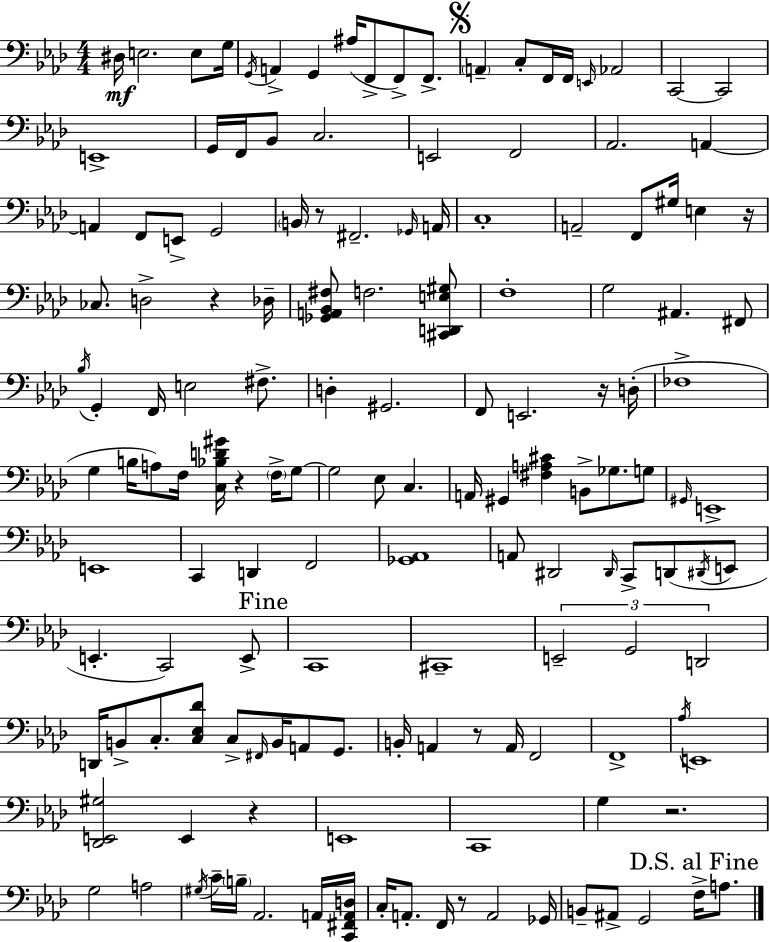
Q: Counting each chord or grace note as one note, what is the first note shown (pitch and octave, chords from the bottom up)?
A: D#3